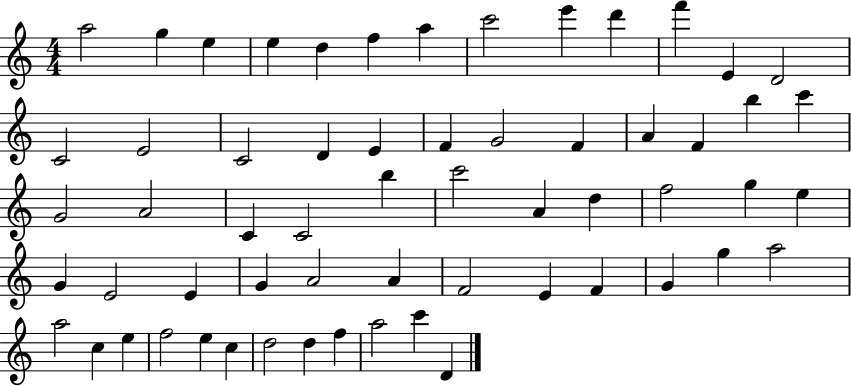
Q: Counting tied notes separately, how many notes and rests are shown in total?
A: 60